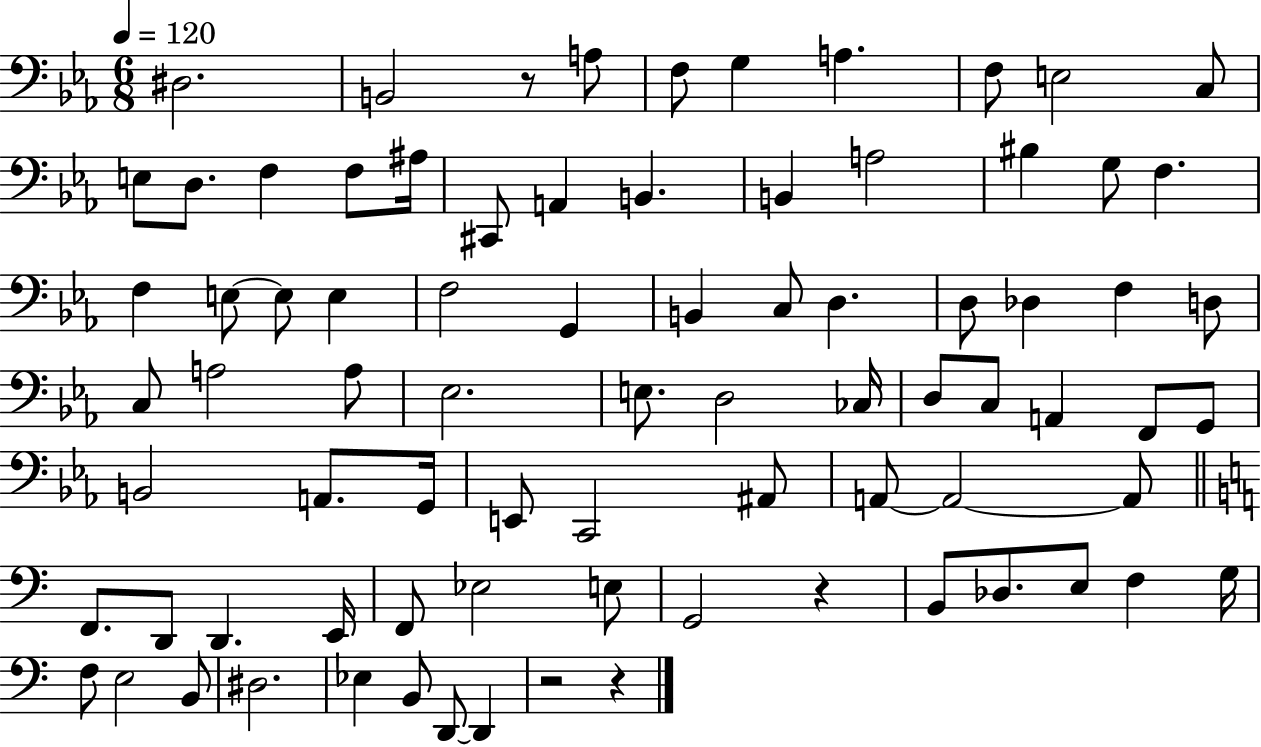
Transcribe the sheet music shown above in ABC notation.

X:1
T:
M:6/8
L:1/8
Q:1/4=120
K:Eb clef=bass
^D,6 | =B,,4 z =A, | F, G,2 =A,3 | F, =E,4 C, |
=E, D,3/2 F,2 F, ^A,/2 | ^C,, =A,,2 =B,,3 | =B,,2 =A,4 | ^B,2 G, F,3 |
F,2 =E,- =E, =E,2 | F,4 G,,2 | =B,,2 C, D,3 | D, _D,2 F,2 =D, |
C, =A,4 =A, | E,6 | =E,3/2 D,4 _C,/2 | D, C, =A,,2 F,, G,, |
=B,,4 =A,,3/2 G,,/2 | =E,, C,,4 ^A,, | =A,,- =A,,4- =A,, ||
K:C clef=bass
F,,3/2 D,, D,,3 E,,/2 | F,, _E,4 =E, | G,,4 z2 | B,, _D,3/2 E, F,2 G,/2 |
F, E,4 B,, | ^D,6 | _E,2 B,, D,,- D,,2 | z4 z2 |]